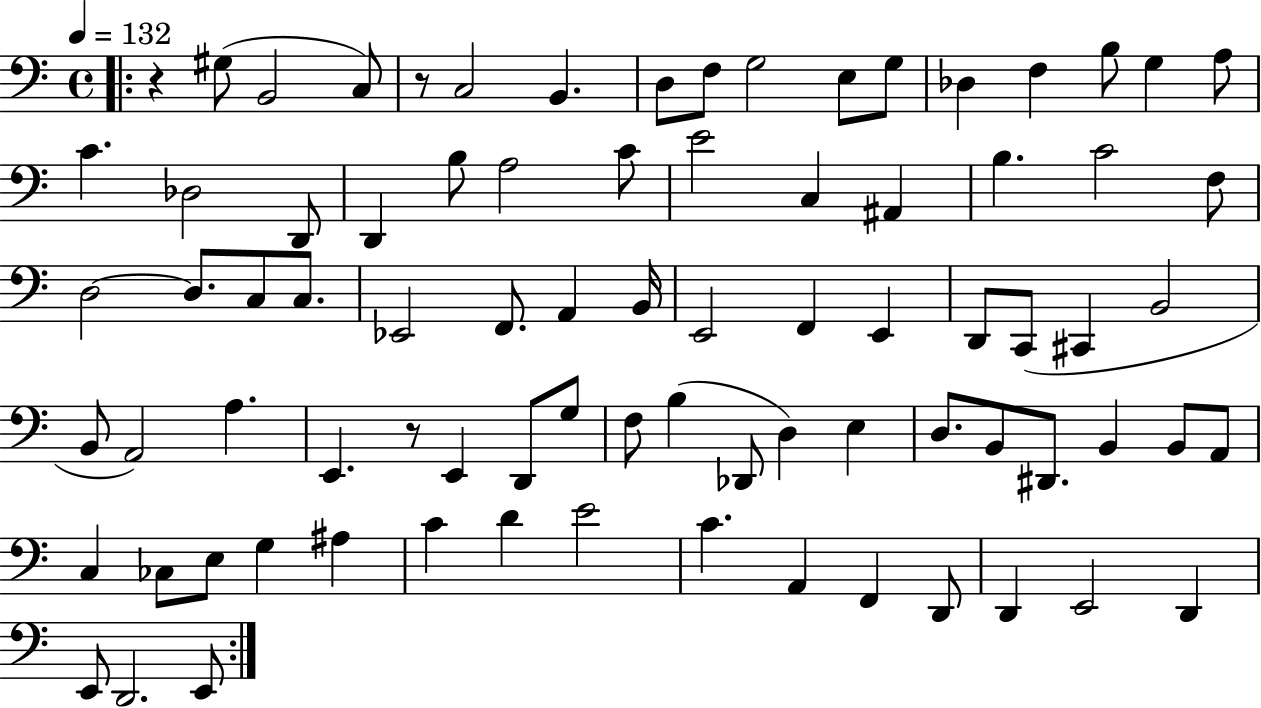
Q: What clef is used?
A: bass